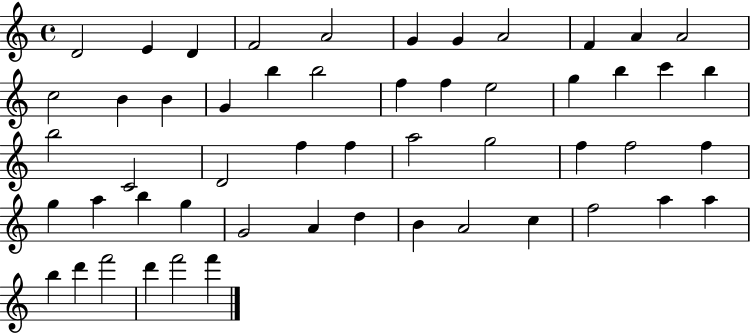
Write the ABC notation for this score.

X:1
T:
M:C
L:1/8
K:C
D4 E2 D2 | F4 A4 | G2 G2 A4 | F2 A2 A4 |
c4 B2 B2 | G2 b2 b4 | f2 f2 e4 | g2 b2 c'2 b2 |
b4 C4 | D4 f2 f2 | a4 g4 | f2 f4 f2 |
g2 a2 b2 g2 | G4 A2 d2 | B2 A4 c2 | f4 a2 a2 |
b2 d'2 f'4 | d'2 f'4 f'2 |]